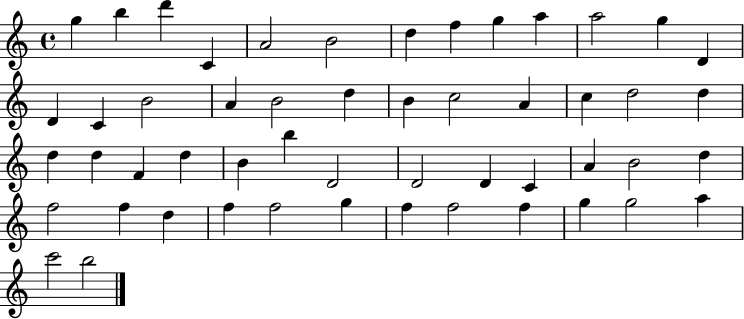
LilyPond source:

{
  \clef treble
  \time 4/4
  \defaultTimeSignature
  \key c \major
  g''4 b''4 d'''4 c'4 | a'2 b'2 | d''4 f''4 g''4 a''4 | a''2 g''4 d'4 | \break d'4 c'4 b'2 | a'4 b'2 d''4 | b'4 c''2 a'4 | c''4 d''2 d''4 | \break d''4 d''4 f'4 d''4 | b'4 b''4 d'2 | d'2 d'4 c'4 | a'4 b'2 d''4 | \break f''2 f''4 d''4 | f''4 f''2 g''4 | f''4 f''2 f''4 | g''4 g''2 a''4 | \break c'''2 b''2 | \bar "|."
}